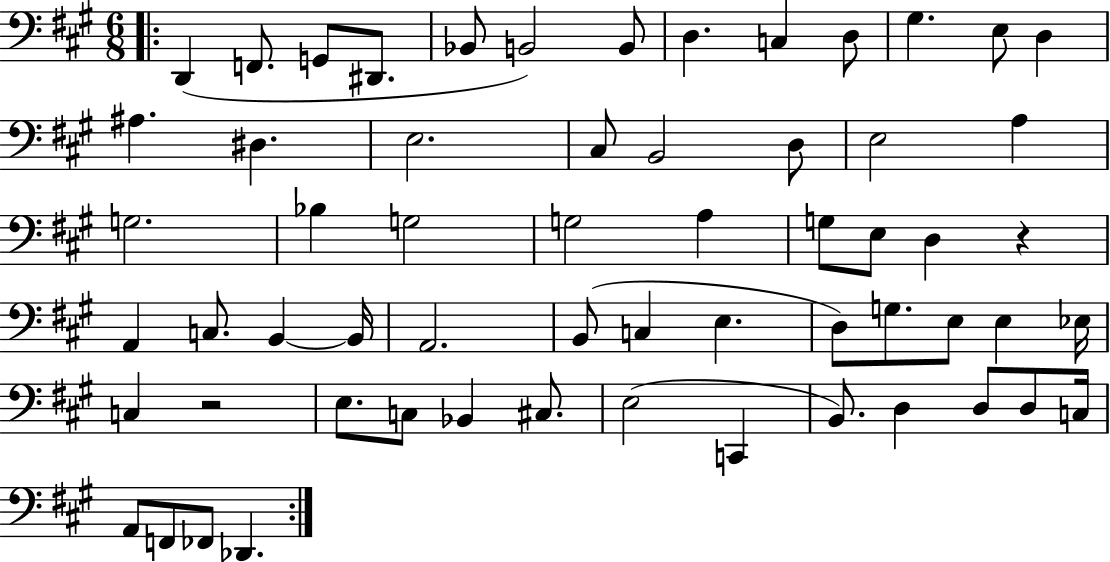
{
  \clef bass
  \numericTimeSignature
  \time 6/8
  \key a \major
  \repeat volta 2 { \bar ".|:" d,4( f,8. g,8 dis,8. | bes,8 b,2) b,8 | d4. c4 d8 | gis4. e8 d4 | \break ais4. dis4. | e2. | cis8 b,2 d8 | e2 a4 | \break g2. | bes4 g2 | g2 a4 | g8 e8 d4 r4 | \break a,4 c8. b,4~ b,16 | a,2. | b,8( c4 e4. | d8) g8. e8 e4 ees16 | \break c4 r2 | e8. c8 bes,4 cis8. | e2( c,4 | b,8.) d4 d8 d8 c16 | \break a,8 f,8 fes,8 des,4. | }
}